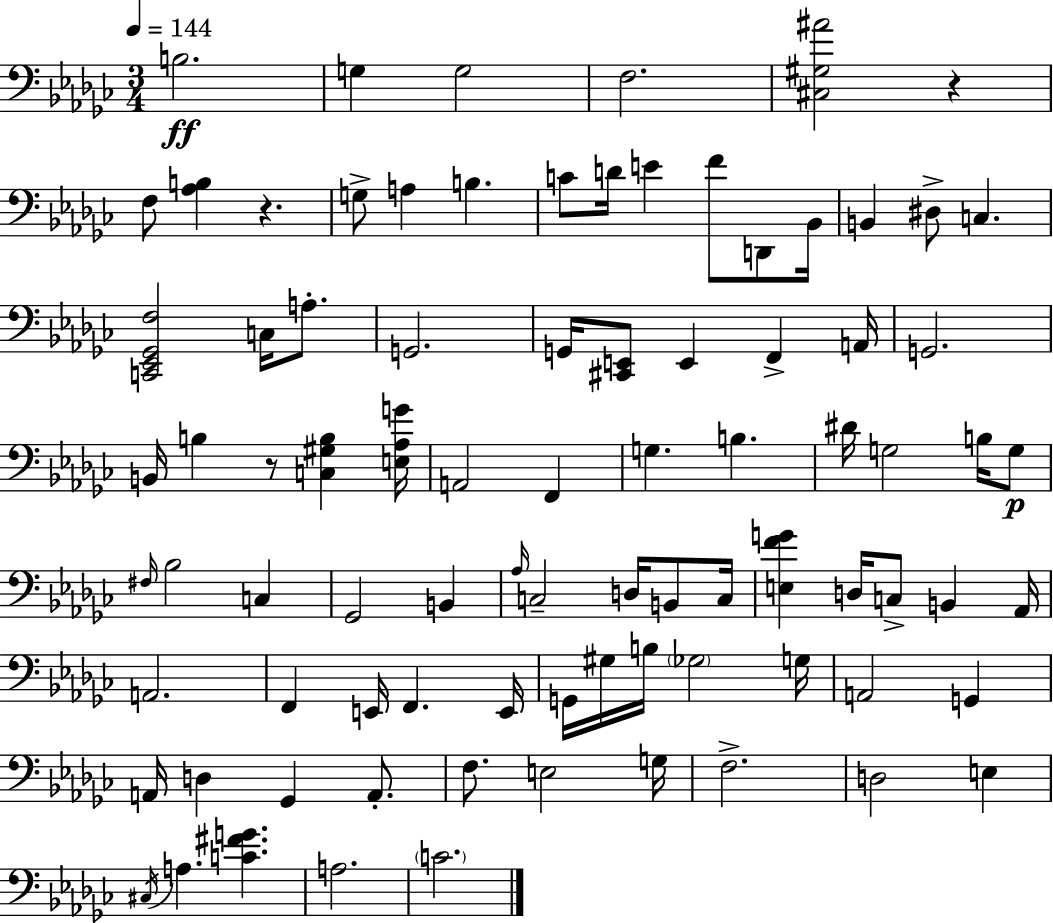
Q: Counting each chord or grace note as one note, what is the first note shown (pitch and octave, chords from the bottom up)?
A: B3